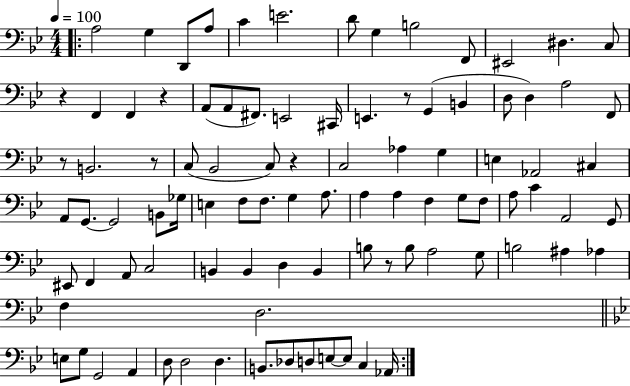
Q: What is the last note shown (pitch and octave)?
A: Ab2